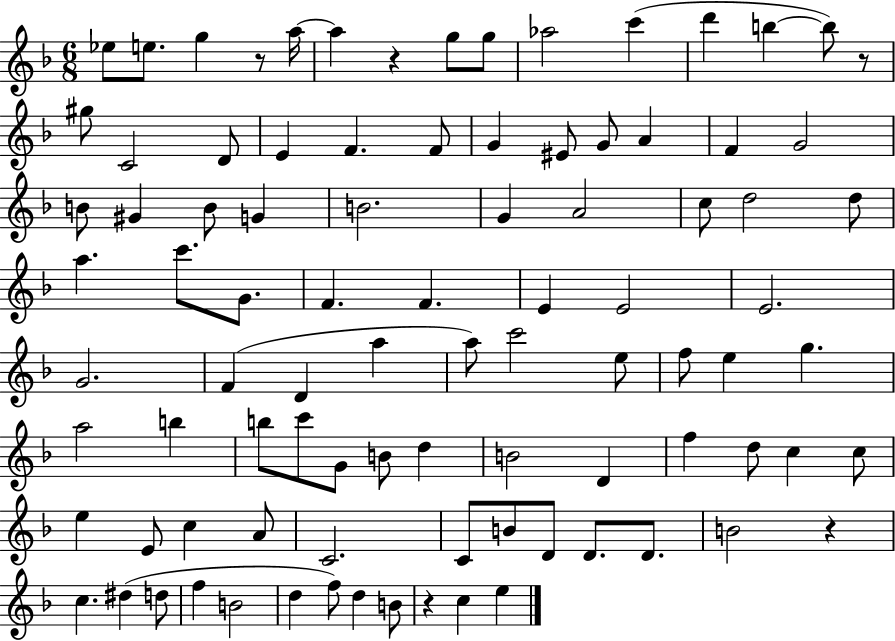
X:1
T:
M:6/8
L:1/8
K:F
_e =e3/2 g2 z a/2- | a2 z2 g g | _a4 (c'2 | d'2 =b2- =b) z |
^g C4 D | E2 F3 F | G2 ^E G A2 | F2 G4 |
=B ^G2 =B =G2 | =B6 | G2 A4 | c d4 d |
a3 c'3/2 G3/2 | F3 F3 | E2 E4 | E6 |
G6 | (F2 D2 a2 | a) c'4 e | f e2 g3 |
a4 =b2 | =b c' G =B d2 | =B4 D2 | f2 d c2 c |
e2 E c2 A | C6 | C =B D D3/2 D3/2 | =B4 z2 |
c3 (^d2 =d | f2 =B4 | d2 f) d2 =B | z2 c2 e2 |]